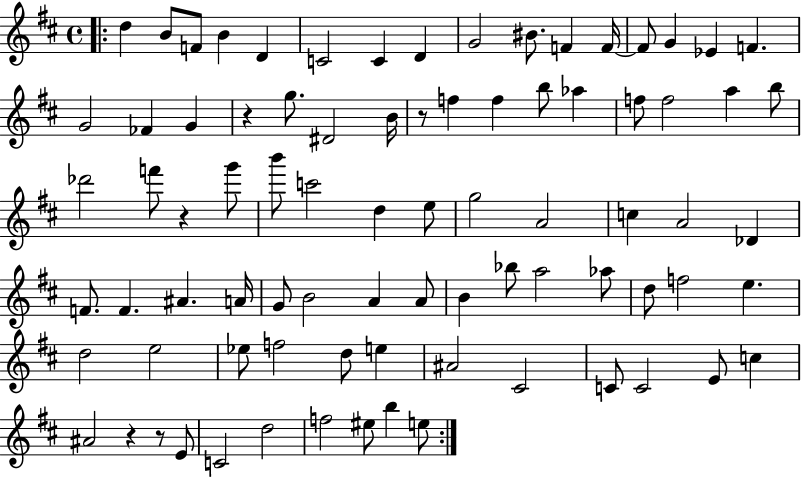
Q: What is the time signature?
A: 4/4